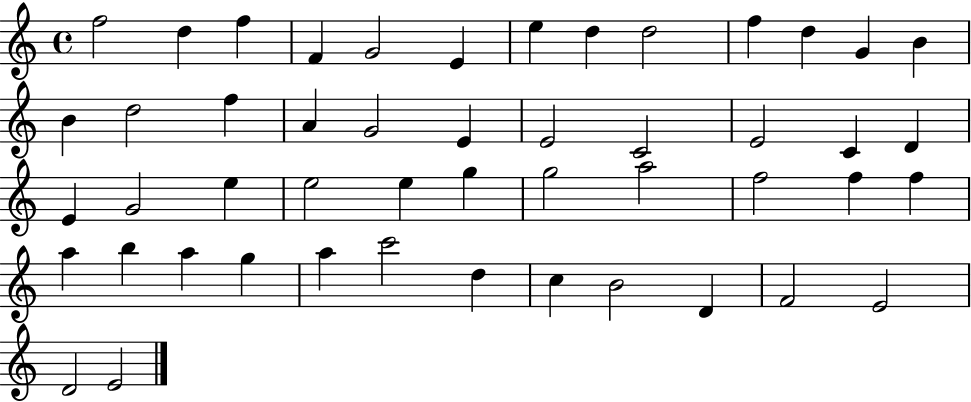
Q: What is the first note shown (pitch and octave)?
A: F5